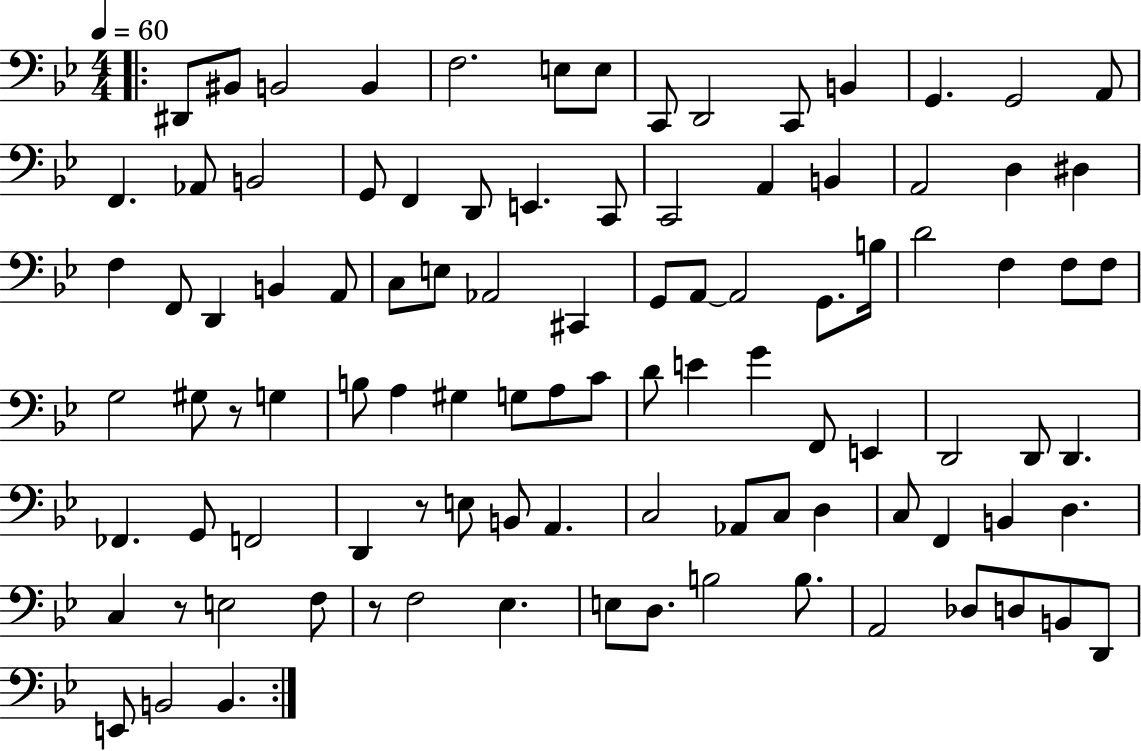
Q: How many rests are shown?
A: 4